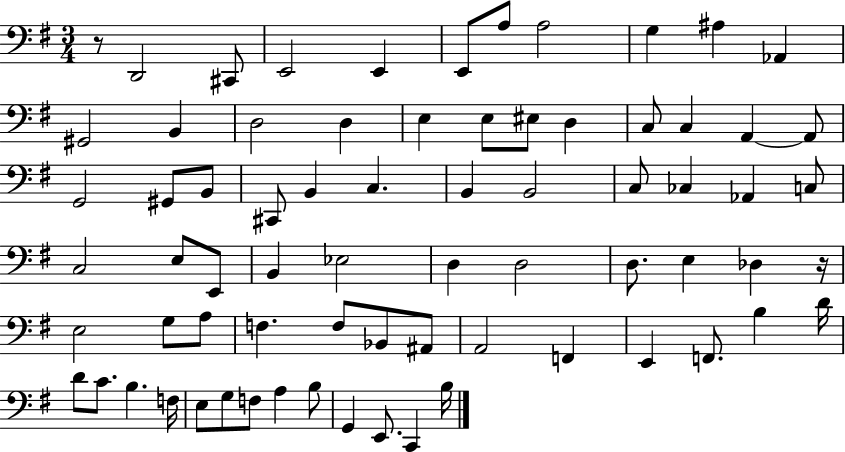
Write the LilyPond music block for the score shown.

{
  \clef bass
  \numericTimeSignature
  \time 3/4
  \key g \major
  r8 d,2 cis,8 | e,2 e,4 | e,8 a8 a2 | g4 ais4 aes,4 | \break gis,2 b,4 | d2 d4 | e4 e8 eis8 d4 | c8 c4 a,4~ a,8 | \break g,2 gis,8 b,8 | cis,8 b,4 c4. | b,4 b,2 | c8 ces4 aes,4 c8 | \break c2 e8 e,8 | b,4 ees2 | d4 d2 | d8. e4 des4 r16 | \break e2 g8 a8 | f4. f8 bes,8 ais,8 | a,2 f,4 | e,4 f,8. b4 d'16 | \break d'8 c'8. b4. f16 | e8 g8 f8 a4 b8 | g,4 e,8. c,4 b16 | \bar "|."
}